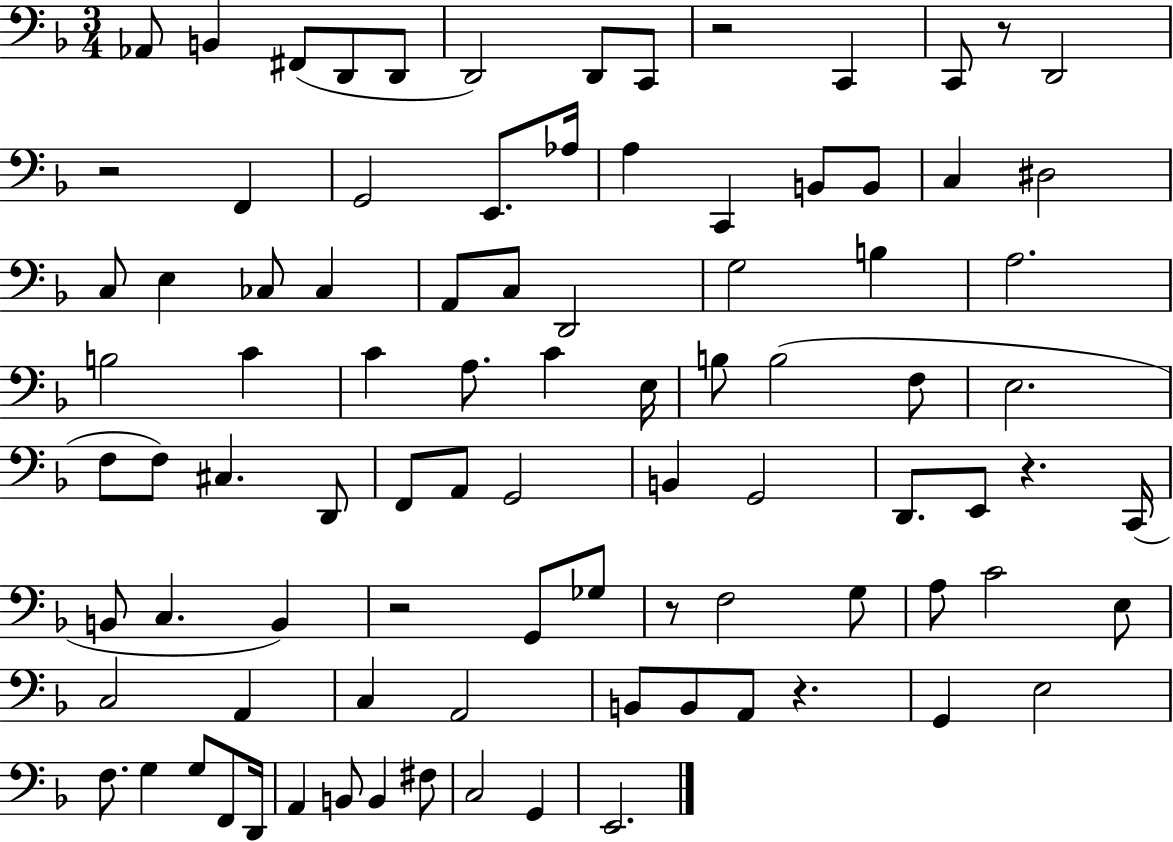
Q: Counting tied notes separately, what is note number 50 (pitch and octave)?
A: G2